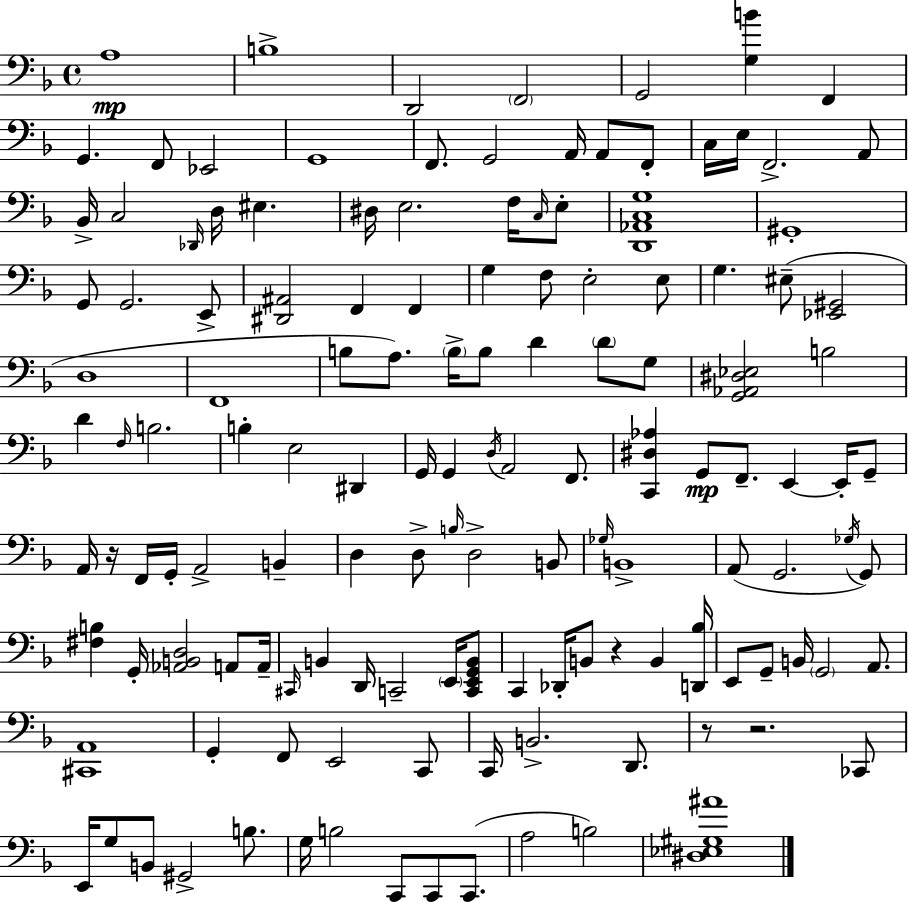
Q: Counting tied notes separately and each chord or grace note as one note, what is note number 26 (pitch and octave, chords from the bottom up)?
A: D#3